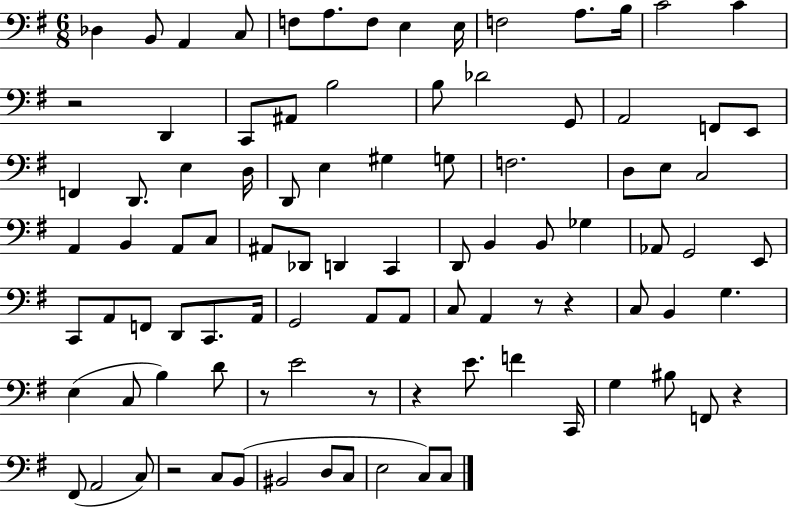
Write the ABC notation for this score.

X:1
T:
M:6/8
L:1/8
K:G clef=bass
_D,2 B,, A,,2 C, | =F, A,3/2 =F, E,2 E,/2 | =F,4 A,3/2 B,/2 | C4 C2 |
z4 D,,2 | C,, ^A,, B,4 | B, _D4 G,, | A,,4 =F,, E,, |
=F,,2 D,,3/2 E,2 D,/2 | D,, E,2 ^G,2 =G, | =F,6 | D, E, C,4 |
A,,2 B,,2 A,, C, | ^A,, _D,, =D,,2 C,,2 | D,, B,,2 B,, _G,2 | _A,, G,,4 E,, |
C,, A,, =F,, D,, C,,3/2 A,,/2 | G,,4 A,, A,, | C, A,,2 z z2 | C, B,,2 G,3 |
(E,2 C, B,2) D | z E4 z | z2 E3/2 =F2 C,,/2 | G,2 ^B, =F,, z2 |
(F,, A,,4 C,) | z4 C, (B,, | ^B,,4 D, C, | E,4 C,) C, |]